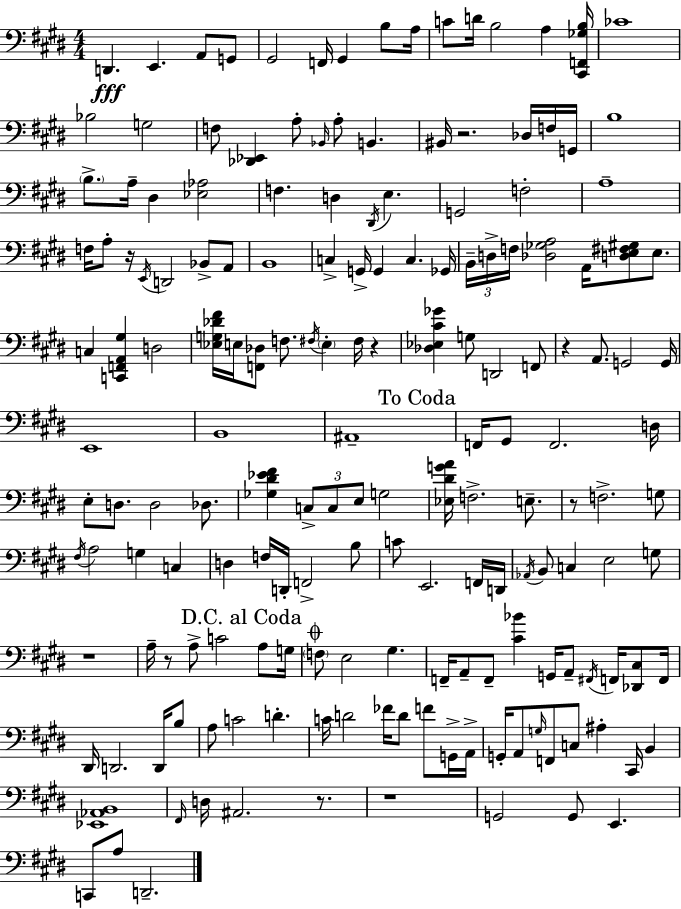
D2/q. E2/q. A2/e G2/e G#2/h F2/s G#2/q B3/e A3/s C4/e D4/s B3/h A3/q [C#2,F2,Gb3,B3]/s Cb4/w Bb3/h G3/h F3/e [Db2,Eb2]/q A3/e {Bb2/s} A3/e B2/q. B#2/s R/h. Db3/s F3/s G2/s B3/w B3/e. A3/s D#3/q [Eb3,Ab3]/h F3/q. D3/q {D#2/s} E3/q. G2/h F3/h A3/w F3/s A3/e R/s {E2/s} D2/h Bb2/e A2/e B2/w C3/q G2/s G2/q C3/q. Gb2/s 3(B2/s D3/s F3/s) [Db3,Gb3,A3]/h A2/s [D3,E3,F#3,G#3]/e E3/e. C3/q [C2,F2,A2,G#3]/q D3/h [Eb3,G3,Db4,F#4]/s E3/s [F2,Db3]/e F3/e. {F#3/s} E3/q F#3/s R/q [Db3,Eb3,C#4,Gb4]/q G3/e D2/h F2/e R/q A2/e. G2/h G2/s E2/w B2/w A#2/w F2/s G#2/e F2/h. D3/s E3/e D3/e. D3/h Db3/e. [Gb3,D#4,Eb4,F#4]/q 3(C3/e C3/e E3/e) G3/h [Eb3,D#4,G4,A4]/s F3/h. E3/e. R/e F3/h. G3/e {F#3/s} A3/h G3/q C3/q D3/q F3/s D2/s F2/h B3/e C4/e E2/h. F2/s D2/s {Ab2/s} B2/e C3/q E3/h G3/e R/w A3/s R/e A3/e C4/h A3/e G3/s F3/e E3/h G#3/q. F2/s A2/e F2/e [C#4,Bb4]/q G2/s A2/e {F#2/s} F2/s [Db2,C#3]/e F2/s D#2/s D2/h. D2/s B3/e A3/e C4/h D4/q. C4/s D4/h Fb4/s D4/e F4/e G2/s A2/s G2/s A2/e {G3/s} F2/e C3/e A#3/q C#2/s B2/q [Eb2,Ab2,B2]/w {F#2/s} D3/s A#2/h. R/e. R/w G2/h G2/e E2/q. C2/e A3/e D2/h.